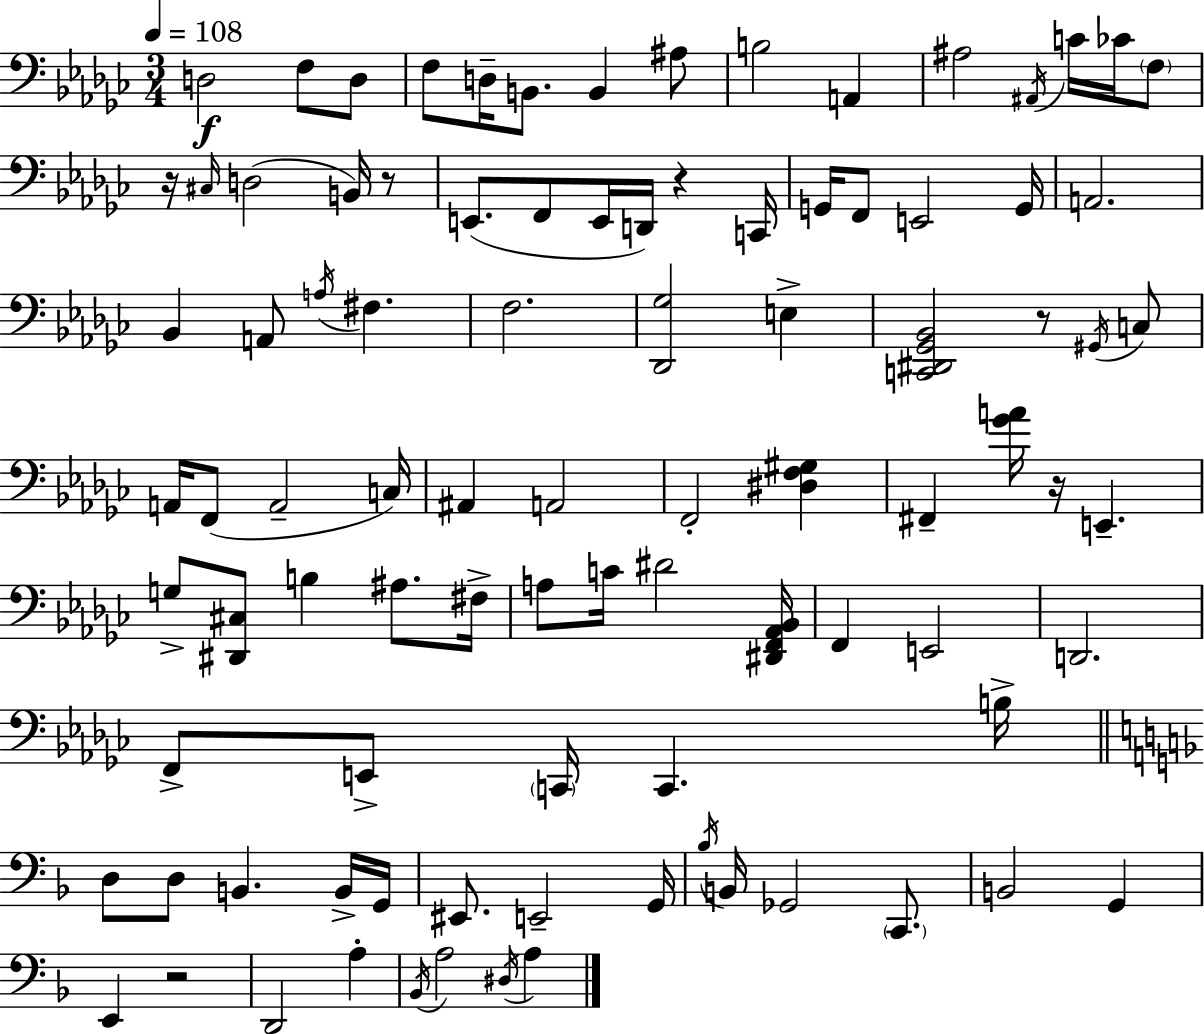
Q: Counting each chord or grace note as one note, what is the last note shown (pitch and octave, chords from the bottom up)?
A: A3